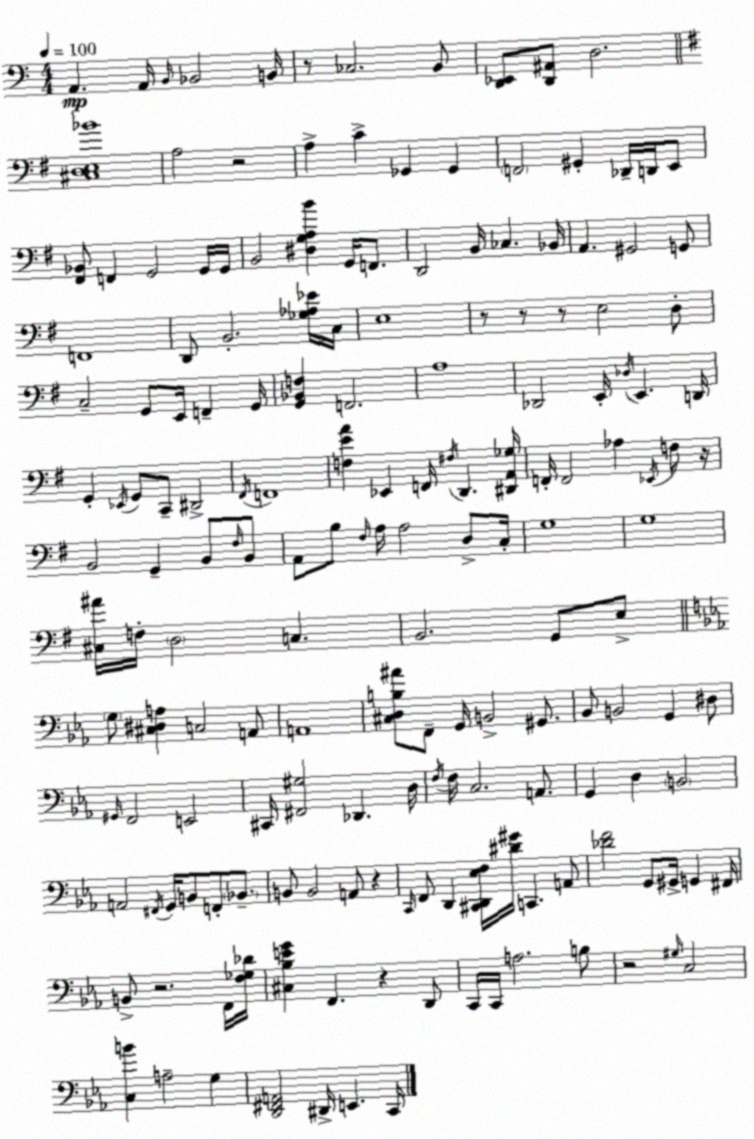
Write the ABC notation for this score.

X:1
T:
M:4/4
L:1/8
Q:1/4=100
K:Am clef=bass
!mp!A,,3 A,,/2 {B,,/2} _B,,4 =B,,/2 | z _C,6 B,, | [D,,_E,,] [D,,^A,,] D,6 ||
K:G clef=bass
[^C,D,E,_B]8 | A,4 z4 | !accent!A,2 !accent!C2 _G,,2 _G,,2 | =F,,4 .^G,,2 !tenuto!_D,,/2 =D,,/2 E,, |
[F,,_B,,] =F,,2 G,,4 G,,/2 G,,/2 | B,,4 [^D,G,A,B]2 G,,/2 =F,,3/2 | D,,4 B,,/2 _C,3 _B,,/2 | A,,3 ^G,,4 =G,, |
=F,,8 | D,, .B,,6 [_G,_A,_E]/2 C,/2 | E,8 | z z z E,4 .D, |
!tenuto!C,4 G,, E,,/2 !tenuto!=F,,2 G,,/2 | [G,,_B,,=F,]2 =F,,6 | A,8 | _D,,4 .E,,/2 {/_D,/2} E,,3 =D,,/2 |
.G,,2 {/_E,,/2} G,, !tenuto!C,, !accent!^D,,4 | {/F,,/2} =F,,8 | [=F,EA]2 _E,,2 =F,,/2 {/^F,/2} D,,3 [^D,,A,,_G,]/2 | .=F,,/2 =F,,4 _A,2 {/_E,,/2} =F, z/2 |
B,,4 !tenuto!G,,2 B,, {F,/2} B,, | A,, B, {F,/2} A,/2 A,4 !accent!D, .C,/2 | G,8 | G,8 |
[^C,^A]/2 .=F,/2 D,4 =C,3 | B,,6 G,, !accent!E, ||
K:Eb clef=bass
G, [^C,^D,=A,]2 =C,4 =A,, | =A,,8 | [^C,D,=B,^A] !tenuto!F,, G,,/2 !accent!=B,,4 ^G,,3/2 | B,, =B,,4 G,,2 ^D, |
{^G,,/2} F,,4 =E,,4 | ^C,,/2 [^F,,^G,]4 _D,,3 =D,/2 | {/F,/2} F,/2 C,6 =A,,3/2 | G,,2 D,2 =B,,4 |
=A,,4 {/^F,,/2} G,,/2 =B,, .=F,, !tenuto!_B,,3/2 | =B,, =B,,4 =A,, z2 | {C,,/2} F,, D,,2 [^C,,D,,E,F,]/2 [^D^G]/2 =C,,3 =A,, | [_DF]4 G,, !accent!^G,,/2 =G,,2 ^F,,/2 |
!accent!=B,, z6 F,,/2 [F,_G,_D]/2 | [^C,B,=EG]2 F,,3 z2 D,, | C,,/2 C,,/2 =A,6 =B, | z4 {^G,/2} C,4 |
[C,=B]2 !tenuto!=A,4 G,2 | [D,,^F,,=A,,]4 !accent!^D,,/2 =E,,3 C,,/2 |]